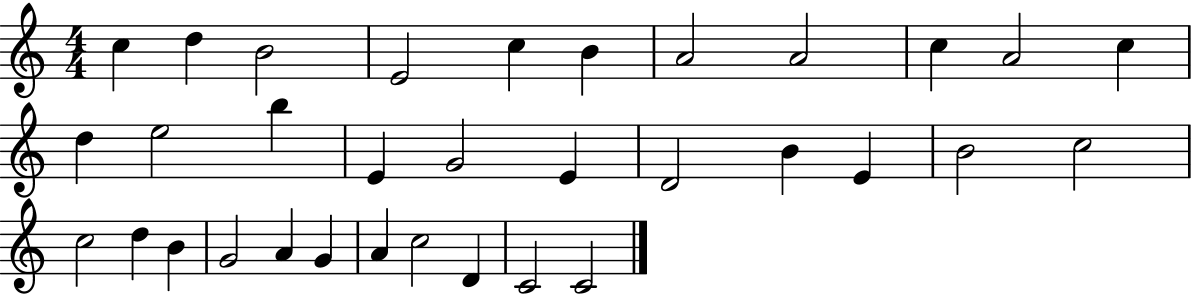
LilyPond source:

{
  \clef treble
  \numericTimeSignature
  \time 4/4
  \key c \major
  c''4 d''4 b'2 | e'2 c''4 b'4 | a'2 a'2 | c''4 a'2 c''4 | \break d''4 e''2 b''4 | e'4 g'2 e'4 | d'2 b'4 e'4 | b'2 c''2 | \break c''2 d''4 b'4 | g'2 a'4 g'4 | a'4 c''2 d'4 | c'2 c'2 | \break \bar "|."
}